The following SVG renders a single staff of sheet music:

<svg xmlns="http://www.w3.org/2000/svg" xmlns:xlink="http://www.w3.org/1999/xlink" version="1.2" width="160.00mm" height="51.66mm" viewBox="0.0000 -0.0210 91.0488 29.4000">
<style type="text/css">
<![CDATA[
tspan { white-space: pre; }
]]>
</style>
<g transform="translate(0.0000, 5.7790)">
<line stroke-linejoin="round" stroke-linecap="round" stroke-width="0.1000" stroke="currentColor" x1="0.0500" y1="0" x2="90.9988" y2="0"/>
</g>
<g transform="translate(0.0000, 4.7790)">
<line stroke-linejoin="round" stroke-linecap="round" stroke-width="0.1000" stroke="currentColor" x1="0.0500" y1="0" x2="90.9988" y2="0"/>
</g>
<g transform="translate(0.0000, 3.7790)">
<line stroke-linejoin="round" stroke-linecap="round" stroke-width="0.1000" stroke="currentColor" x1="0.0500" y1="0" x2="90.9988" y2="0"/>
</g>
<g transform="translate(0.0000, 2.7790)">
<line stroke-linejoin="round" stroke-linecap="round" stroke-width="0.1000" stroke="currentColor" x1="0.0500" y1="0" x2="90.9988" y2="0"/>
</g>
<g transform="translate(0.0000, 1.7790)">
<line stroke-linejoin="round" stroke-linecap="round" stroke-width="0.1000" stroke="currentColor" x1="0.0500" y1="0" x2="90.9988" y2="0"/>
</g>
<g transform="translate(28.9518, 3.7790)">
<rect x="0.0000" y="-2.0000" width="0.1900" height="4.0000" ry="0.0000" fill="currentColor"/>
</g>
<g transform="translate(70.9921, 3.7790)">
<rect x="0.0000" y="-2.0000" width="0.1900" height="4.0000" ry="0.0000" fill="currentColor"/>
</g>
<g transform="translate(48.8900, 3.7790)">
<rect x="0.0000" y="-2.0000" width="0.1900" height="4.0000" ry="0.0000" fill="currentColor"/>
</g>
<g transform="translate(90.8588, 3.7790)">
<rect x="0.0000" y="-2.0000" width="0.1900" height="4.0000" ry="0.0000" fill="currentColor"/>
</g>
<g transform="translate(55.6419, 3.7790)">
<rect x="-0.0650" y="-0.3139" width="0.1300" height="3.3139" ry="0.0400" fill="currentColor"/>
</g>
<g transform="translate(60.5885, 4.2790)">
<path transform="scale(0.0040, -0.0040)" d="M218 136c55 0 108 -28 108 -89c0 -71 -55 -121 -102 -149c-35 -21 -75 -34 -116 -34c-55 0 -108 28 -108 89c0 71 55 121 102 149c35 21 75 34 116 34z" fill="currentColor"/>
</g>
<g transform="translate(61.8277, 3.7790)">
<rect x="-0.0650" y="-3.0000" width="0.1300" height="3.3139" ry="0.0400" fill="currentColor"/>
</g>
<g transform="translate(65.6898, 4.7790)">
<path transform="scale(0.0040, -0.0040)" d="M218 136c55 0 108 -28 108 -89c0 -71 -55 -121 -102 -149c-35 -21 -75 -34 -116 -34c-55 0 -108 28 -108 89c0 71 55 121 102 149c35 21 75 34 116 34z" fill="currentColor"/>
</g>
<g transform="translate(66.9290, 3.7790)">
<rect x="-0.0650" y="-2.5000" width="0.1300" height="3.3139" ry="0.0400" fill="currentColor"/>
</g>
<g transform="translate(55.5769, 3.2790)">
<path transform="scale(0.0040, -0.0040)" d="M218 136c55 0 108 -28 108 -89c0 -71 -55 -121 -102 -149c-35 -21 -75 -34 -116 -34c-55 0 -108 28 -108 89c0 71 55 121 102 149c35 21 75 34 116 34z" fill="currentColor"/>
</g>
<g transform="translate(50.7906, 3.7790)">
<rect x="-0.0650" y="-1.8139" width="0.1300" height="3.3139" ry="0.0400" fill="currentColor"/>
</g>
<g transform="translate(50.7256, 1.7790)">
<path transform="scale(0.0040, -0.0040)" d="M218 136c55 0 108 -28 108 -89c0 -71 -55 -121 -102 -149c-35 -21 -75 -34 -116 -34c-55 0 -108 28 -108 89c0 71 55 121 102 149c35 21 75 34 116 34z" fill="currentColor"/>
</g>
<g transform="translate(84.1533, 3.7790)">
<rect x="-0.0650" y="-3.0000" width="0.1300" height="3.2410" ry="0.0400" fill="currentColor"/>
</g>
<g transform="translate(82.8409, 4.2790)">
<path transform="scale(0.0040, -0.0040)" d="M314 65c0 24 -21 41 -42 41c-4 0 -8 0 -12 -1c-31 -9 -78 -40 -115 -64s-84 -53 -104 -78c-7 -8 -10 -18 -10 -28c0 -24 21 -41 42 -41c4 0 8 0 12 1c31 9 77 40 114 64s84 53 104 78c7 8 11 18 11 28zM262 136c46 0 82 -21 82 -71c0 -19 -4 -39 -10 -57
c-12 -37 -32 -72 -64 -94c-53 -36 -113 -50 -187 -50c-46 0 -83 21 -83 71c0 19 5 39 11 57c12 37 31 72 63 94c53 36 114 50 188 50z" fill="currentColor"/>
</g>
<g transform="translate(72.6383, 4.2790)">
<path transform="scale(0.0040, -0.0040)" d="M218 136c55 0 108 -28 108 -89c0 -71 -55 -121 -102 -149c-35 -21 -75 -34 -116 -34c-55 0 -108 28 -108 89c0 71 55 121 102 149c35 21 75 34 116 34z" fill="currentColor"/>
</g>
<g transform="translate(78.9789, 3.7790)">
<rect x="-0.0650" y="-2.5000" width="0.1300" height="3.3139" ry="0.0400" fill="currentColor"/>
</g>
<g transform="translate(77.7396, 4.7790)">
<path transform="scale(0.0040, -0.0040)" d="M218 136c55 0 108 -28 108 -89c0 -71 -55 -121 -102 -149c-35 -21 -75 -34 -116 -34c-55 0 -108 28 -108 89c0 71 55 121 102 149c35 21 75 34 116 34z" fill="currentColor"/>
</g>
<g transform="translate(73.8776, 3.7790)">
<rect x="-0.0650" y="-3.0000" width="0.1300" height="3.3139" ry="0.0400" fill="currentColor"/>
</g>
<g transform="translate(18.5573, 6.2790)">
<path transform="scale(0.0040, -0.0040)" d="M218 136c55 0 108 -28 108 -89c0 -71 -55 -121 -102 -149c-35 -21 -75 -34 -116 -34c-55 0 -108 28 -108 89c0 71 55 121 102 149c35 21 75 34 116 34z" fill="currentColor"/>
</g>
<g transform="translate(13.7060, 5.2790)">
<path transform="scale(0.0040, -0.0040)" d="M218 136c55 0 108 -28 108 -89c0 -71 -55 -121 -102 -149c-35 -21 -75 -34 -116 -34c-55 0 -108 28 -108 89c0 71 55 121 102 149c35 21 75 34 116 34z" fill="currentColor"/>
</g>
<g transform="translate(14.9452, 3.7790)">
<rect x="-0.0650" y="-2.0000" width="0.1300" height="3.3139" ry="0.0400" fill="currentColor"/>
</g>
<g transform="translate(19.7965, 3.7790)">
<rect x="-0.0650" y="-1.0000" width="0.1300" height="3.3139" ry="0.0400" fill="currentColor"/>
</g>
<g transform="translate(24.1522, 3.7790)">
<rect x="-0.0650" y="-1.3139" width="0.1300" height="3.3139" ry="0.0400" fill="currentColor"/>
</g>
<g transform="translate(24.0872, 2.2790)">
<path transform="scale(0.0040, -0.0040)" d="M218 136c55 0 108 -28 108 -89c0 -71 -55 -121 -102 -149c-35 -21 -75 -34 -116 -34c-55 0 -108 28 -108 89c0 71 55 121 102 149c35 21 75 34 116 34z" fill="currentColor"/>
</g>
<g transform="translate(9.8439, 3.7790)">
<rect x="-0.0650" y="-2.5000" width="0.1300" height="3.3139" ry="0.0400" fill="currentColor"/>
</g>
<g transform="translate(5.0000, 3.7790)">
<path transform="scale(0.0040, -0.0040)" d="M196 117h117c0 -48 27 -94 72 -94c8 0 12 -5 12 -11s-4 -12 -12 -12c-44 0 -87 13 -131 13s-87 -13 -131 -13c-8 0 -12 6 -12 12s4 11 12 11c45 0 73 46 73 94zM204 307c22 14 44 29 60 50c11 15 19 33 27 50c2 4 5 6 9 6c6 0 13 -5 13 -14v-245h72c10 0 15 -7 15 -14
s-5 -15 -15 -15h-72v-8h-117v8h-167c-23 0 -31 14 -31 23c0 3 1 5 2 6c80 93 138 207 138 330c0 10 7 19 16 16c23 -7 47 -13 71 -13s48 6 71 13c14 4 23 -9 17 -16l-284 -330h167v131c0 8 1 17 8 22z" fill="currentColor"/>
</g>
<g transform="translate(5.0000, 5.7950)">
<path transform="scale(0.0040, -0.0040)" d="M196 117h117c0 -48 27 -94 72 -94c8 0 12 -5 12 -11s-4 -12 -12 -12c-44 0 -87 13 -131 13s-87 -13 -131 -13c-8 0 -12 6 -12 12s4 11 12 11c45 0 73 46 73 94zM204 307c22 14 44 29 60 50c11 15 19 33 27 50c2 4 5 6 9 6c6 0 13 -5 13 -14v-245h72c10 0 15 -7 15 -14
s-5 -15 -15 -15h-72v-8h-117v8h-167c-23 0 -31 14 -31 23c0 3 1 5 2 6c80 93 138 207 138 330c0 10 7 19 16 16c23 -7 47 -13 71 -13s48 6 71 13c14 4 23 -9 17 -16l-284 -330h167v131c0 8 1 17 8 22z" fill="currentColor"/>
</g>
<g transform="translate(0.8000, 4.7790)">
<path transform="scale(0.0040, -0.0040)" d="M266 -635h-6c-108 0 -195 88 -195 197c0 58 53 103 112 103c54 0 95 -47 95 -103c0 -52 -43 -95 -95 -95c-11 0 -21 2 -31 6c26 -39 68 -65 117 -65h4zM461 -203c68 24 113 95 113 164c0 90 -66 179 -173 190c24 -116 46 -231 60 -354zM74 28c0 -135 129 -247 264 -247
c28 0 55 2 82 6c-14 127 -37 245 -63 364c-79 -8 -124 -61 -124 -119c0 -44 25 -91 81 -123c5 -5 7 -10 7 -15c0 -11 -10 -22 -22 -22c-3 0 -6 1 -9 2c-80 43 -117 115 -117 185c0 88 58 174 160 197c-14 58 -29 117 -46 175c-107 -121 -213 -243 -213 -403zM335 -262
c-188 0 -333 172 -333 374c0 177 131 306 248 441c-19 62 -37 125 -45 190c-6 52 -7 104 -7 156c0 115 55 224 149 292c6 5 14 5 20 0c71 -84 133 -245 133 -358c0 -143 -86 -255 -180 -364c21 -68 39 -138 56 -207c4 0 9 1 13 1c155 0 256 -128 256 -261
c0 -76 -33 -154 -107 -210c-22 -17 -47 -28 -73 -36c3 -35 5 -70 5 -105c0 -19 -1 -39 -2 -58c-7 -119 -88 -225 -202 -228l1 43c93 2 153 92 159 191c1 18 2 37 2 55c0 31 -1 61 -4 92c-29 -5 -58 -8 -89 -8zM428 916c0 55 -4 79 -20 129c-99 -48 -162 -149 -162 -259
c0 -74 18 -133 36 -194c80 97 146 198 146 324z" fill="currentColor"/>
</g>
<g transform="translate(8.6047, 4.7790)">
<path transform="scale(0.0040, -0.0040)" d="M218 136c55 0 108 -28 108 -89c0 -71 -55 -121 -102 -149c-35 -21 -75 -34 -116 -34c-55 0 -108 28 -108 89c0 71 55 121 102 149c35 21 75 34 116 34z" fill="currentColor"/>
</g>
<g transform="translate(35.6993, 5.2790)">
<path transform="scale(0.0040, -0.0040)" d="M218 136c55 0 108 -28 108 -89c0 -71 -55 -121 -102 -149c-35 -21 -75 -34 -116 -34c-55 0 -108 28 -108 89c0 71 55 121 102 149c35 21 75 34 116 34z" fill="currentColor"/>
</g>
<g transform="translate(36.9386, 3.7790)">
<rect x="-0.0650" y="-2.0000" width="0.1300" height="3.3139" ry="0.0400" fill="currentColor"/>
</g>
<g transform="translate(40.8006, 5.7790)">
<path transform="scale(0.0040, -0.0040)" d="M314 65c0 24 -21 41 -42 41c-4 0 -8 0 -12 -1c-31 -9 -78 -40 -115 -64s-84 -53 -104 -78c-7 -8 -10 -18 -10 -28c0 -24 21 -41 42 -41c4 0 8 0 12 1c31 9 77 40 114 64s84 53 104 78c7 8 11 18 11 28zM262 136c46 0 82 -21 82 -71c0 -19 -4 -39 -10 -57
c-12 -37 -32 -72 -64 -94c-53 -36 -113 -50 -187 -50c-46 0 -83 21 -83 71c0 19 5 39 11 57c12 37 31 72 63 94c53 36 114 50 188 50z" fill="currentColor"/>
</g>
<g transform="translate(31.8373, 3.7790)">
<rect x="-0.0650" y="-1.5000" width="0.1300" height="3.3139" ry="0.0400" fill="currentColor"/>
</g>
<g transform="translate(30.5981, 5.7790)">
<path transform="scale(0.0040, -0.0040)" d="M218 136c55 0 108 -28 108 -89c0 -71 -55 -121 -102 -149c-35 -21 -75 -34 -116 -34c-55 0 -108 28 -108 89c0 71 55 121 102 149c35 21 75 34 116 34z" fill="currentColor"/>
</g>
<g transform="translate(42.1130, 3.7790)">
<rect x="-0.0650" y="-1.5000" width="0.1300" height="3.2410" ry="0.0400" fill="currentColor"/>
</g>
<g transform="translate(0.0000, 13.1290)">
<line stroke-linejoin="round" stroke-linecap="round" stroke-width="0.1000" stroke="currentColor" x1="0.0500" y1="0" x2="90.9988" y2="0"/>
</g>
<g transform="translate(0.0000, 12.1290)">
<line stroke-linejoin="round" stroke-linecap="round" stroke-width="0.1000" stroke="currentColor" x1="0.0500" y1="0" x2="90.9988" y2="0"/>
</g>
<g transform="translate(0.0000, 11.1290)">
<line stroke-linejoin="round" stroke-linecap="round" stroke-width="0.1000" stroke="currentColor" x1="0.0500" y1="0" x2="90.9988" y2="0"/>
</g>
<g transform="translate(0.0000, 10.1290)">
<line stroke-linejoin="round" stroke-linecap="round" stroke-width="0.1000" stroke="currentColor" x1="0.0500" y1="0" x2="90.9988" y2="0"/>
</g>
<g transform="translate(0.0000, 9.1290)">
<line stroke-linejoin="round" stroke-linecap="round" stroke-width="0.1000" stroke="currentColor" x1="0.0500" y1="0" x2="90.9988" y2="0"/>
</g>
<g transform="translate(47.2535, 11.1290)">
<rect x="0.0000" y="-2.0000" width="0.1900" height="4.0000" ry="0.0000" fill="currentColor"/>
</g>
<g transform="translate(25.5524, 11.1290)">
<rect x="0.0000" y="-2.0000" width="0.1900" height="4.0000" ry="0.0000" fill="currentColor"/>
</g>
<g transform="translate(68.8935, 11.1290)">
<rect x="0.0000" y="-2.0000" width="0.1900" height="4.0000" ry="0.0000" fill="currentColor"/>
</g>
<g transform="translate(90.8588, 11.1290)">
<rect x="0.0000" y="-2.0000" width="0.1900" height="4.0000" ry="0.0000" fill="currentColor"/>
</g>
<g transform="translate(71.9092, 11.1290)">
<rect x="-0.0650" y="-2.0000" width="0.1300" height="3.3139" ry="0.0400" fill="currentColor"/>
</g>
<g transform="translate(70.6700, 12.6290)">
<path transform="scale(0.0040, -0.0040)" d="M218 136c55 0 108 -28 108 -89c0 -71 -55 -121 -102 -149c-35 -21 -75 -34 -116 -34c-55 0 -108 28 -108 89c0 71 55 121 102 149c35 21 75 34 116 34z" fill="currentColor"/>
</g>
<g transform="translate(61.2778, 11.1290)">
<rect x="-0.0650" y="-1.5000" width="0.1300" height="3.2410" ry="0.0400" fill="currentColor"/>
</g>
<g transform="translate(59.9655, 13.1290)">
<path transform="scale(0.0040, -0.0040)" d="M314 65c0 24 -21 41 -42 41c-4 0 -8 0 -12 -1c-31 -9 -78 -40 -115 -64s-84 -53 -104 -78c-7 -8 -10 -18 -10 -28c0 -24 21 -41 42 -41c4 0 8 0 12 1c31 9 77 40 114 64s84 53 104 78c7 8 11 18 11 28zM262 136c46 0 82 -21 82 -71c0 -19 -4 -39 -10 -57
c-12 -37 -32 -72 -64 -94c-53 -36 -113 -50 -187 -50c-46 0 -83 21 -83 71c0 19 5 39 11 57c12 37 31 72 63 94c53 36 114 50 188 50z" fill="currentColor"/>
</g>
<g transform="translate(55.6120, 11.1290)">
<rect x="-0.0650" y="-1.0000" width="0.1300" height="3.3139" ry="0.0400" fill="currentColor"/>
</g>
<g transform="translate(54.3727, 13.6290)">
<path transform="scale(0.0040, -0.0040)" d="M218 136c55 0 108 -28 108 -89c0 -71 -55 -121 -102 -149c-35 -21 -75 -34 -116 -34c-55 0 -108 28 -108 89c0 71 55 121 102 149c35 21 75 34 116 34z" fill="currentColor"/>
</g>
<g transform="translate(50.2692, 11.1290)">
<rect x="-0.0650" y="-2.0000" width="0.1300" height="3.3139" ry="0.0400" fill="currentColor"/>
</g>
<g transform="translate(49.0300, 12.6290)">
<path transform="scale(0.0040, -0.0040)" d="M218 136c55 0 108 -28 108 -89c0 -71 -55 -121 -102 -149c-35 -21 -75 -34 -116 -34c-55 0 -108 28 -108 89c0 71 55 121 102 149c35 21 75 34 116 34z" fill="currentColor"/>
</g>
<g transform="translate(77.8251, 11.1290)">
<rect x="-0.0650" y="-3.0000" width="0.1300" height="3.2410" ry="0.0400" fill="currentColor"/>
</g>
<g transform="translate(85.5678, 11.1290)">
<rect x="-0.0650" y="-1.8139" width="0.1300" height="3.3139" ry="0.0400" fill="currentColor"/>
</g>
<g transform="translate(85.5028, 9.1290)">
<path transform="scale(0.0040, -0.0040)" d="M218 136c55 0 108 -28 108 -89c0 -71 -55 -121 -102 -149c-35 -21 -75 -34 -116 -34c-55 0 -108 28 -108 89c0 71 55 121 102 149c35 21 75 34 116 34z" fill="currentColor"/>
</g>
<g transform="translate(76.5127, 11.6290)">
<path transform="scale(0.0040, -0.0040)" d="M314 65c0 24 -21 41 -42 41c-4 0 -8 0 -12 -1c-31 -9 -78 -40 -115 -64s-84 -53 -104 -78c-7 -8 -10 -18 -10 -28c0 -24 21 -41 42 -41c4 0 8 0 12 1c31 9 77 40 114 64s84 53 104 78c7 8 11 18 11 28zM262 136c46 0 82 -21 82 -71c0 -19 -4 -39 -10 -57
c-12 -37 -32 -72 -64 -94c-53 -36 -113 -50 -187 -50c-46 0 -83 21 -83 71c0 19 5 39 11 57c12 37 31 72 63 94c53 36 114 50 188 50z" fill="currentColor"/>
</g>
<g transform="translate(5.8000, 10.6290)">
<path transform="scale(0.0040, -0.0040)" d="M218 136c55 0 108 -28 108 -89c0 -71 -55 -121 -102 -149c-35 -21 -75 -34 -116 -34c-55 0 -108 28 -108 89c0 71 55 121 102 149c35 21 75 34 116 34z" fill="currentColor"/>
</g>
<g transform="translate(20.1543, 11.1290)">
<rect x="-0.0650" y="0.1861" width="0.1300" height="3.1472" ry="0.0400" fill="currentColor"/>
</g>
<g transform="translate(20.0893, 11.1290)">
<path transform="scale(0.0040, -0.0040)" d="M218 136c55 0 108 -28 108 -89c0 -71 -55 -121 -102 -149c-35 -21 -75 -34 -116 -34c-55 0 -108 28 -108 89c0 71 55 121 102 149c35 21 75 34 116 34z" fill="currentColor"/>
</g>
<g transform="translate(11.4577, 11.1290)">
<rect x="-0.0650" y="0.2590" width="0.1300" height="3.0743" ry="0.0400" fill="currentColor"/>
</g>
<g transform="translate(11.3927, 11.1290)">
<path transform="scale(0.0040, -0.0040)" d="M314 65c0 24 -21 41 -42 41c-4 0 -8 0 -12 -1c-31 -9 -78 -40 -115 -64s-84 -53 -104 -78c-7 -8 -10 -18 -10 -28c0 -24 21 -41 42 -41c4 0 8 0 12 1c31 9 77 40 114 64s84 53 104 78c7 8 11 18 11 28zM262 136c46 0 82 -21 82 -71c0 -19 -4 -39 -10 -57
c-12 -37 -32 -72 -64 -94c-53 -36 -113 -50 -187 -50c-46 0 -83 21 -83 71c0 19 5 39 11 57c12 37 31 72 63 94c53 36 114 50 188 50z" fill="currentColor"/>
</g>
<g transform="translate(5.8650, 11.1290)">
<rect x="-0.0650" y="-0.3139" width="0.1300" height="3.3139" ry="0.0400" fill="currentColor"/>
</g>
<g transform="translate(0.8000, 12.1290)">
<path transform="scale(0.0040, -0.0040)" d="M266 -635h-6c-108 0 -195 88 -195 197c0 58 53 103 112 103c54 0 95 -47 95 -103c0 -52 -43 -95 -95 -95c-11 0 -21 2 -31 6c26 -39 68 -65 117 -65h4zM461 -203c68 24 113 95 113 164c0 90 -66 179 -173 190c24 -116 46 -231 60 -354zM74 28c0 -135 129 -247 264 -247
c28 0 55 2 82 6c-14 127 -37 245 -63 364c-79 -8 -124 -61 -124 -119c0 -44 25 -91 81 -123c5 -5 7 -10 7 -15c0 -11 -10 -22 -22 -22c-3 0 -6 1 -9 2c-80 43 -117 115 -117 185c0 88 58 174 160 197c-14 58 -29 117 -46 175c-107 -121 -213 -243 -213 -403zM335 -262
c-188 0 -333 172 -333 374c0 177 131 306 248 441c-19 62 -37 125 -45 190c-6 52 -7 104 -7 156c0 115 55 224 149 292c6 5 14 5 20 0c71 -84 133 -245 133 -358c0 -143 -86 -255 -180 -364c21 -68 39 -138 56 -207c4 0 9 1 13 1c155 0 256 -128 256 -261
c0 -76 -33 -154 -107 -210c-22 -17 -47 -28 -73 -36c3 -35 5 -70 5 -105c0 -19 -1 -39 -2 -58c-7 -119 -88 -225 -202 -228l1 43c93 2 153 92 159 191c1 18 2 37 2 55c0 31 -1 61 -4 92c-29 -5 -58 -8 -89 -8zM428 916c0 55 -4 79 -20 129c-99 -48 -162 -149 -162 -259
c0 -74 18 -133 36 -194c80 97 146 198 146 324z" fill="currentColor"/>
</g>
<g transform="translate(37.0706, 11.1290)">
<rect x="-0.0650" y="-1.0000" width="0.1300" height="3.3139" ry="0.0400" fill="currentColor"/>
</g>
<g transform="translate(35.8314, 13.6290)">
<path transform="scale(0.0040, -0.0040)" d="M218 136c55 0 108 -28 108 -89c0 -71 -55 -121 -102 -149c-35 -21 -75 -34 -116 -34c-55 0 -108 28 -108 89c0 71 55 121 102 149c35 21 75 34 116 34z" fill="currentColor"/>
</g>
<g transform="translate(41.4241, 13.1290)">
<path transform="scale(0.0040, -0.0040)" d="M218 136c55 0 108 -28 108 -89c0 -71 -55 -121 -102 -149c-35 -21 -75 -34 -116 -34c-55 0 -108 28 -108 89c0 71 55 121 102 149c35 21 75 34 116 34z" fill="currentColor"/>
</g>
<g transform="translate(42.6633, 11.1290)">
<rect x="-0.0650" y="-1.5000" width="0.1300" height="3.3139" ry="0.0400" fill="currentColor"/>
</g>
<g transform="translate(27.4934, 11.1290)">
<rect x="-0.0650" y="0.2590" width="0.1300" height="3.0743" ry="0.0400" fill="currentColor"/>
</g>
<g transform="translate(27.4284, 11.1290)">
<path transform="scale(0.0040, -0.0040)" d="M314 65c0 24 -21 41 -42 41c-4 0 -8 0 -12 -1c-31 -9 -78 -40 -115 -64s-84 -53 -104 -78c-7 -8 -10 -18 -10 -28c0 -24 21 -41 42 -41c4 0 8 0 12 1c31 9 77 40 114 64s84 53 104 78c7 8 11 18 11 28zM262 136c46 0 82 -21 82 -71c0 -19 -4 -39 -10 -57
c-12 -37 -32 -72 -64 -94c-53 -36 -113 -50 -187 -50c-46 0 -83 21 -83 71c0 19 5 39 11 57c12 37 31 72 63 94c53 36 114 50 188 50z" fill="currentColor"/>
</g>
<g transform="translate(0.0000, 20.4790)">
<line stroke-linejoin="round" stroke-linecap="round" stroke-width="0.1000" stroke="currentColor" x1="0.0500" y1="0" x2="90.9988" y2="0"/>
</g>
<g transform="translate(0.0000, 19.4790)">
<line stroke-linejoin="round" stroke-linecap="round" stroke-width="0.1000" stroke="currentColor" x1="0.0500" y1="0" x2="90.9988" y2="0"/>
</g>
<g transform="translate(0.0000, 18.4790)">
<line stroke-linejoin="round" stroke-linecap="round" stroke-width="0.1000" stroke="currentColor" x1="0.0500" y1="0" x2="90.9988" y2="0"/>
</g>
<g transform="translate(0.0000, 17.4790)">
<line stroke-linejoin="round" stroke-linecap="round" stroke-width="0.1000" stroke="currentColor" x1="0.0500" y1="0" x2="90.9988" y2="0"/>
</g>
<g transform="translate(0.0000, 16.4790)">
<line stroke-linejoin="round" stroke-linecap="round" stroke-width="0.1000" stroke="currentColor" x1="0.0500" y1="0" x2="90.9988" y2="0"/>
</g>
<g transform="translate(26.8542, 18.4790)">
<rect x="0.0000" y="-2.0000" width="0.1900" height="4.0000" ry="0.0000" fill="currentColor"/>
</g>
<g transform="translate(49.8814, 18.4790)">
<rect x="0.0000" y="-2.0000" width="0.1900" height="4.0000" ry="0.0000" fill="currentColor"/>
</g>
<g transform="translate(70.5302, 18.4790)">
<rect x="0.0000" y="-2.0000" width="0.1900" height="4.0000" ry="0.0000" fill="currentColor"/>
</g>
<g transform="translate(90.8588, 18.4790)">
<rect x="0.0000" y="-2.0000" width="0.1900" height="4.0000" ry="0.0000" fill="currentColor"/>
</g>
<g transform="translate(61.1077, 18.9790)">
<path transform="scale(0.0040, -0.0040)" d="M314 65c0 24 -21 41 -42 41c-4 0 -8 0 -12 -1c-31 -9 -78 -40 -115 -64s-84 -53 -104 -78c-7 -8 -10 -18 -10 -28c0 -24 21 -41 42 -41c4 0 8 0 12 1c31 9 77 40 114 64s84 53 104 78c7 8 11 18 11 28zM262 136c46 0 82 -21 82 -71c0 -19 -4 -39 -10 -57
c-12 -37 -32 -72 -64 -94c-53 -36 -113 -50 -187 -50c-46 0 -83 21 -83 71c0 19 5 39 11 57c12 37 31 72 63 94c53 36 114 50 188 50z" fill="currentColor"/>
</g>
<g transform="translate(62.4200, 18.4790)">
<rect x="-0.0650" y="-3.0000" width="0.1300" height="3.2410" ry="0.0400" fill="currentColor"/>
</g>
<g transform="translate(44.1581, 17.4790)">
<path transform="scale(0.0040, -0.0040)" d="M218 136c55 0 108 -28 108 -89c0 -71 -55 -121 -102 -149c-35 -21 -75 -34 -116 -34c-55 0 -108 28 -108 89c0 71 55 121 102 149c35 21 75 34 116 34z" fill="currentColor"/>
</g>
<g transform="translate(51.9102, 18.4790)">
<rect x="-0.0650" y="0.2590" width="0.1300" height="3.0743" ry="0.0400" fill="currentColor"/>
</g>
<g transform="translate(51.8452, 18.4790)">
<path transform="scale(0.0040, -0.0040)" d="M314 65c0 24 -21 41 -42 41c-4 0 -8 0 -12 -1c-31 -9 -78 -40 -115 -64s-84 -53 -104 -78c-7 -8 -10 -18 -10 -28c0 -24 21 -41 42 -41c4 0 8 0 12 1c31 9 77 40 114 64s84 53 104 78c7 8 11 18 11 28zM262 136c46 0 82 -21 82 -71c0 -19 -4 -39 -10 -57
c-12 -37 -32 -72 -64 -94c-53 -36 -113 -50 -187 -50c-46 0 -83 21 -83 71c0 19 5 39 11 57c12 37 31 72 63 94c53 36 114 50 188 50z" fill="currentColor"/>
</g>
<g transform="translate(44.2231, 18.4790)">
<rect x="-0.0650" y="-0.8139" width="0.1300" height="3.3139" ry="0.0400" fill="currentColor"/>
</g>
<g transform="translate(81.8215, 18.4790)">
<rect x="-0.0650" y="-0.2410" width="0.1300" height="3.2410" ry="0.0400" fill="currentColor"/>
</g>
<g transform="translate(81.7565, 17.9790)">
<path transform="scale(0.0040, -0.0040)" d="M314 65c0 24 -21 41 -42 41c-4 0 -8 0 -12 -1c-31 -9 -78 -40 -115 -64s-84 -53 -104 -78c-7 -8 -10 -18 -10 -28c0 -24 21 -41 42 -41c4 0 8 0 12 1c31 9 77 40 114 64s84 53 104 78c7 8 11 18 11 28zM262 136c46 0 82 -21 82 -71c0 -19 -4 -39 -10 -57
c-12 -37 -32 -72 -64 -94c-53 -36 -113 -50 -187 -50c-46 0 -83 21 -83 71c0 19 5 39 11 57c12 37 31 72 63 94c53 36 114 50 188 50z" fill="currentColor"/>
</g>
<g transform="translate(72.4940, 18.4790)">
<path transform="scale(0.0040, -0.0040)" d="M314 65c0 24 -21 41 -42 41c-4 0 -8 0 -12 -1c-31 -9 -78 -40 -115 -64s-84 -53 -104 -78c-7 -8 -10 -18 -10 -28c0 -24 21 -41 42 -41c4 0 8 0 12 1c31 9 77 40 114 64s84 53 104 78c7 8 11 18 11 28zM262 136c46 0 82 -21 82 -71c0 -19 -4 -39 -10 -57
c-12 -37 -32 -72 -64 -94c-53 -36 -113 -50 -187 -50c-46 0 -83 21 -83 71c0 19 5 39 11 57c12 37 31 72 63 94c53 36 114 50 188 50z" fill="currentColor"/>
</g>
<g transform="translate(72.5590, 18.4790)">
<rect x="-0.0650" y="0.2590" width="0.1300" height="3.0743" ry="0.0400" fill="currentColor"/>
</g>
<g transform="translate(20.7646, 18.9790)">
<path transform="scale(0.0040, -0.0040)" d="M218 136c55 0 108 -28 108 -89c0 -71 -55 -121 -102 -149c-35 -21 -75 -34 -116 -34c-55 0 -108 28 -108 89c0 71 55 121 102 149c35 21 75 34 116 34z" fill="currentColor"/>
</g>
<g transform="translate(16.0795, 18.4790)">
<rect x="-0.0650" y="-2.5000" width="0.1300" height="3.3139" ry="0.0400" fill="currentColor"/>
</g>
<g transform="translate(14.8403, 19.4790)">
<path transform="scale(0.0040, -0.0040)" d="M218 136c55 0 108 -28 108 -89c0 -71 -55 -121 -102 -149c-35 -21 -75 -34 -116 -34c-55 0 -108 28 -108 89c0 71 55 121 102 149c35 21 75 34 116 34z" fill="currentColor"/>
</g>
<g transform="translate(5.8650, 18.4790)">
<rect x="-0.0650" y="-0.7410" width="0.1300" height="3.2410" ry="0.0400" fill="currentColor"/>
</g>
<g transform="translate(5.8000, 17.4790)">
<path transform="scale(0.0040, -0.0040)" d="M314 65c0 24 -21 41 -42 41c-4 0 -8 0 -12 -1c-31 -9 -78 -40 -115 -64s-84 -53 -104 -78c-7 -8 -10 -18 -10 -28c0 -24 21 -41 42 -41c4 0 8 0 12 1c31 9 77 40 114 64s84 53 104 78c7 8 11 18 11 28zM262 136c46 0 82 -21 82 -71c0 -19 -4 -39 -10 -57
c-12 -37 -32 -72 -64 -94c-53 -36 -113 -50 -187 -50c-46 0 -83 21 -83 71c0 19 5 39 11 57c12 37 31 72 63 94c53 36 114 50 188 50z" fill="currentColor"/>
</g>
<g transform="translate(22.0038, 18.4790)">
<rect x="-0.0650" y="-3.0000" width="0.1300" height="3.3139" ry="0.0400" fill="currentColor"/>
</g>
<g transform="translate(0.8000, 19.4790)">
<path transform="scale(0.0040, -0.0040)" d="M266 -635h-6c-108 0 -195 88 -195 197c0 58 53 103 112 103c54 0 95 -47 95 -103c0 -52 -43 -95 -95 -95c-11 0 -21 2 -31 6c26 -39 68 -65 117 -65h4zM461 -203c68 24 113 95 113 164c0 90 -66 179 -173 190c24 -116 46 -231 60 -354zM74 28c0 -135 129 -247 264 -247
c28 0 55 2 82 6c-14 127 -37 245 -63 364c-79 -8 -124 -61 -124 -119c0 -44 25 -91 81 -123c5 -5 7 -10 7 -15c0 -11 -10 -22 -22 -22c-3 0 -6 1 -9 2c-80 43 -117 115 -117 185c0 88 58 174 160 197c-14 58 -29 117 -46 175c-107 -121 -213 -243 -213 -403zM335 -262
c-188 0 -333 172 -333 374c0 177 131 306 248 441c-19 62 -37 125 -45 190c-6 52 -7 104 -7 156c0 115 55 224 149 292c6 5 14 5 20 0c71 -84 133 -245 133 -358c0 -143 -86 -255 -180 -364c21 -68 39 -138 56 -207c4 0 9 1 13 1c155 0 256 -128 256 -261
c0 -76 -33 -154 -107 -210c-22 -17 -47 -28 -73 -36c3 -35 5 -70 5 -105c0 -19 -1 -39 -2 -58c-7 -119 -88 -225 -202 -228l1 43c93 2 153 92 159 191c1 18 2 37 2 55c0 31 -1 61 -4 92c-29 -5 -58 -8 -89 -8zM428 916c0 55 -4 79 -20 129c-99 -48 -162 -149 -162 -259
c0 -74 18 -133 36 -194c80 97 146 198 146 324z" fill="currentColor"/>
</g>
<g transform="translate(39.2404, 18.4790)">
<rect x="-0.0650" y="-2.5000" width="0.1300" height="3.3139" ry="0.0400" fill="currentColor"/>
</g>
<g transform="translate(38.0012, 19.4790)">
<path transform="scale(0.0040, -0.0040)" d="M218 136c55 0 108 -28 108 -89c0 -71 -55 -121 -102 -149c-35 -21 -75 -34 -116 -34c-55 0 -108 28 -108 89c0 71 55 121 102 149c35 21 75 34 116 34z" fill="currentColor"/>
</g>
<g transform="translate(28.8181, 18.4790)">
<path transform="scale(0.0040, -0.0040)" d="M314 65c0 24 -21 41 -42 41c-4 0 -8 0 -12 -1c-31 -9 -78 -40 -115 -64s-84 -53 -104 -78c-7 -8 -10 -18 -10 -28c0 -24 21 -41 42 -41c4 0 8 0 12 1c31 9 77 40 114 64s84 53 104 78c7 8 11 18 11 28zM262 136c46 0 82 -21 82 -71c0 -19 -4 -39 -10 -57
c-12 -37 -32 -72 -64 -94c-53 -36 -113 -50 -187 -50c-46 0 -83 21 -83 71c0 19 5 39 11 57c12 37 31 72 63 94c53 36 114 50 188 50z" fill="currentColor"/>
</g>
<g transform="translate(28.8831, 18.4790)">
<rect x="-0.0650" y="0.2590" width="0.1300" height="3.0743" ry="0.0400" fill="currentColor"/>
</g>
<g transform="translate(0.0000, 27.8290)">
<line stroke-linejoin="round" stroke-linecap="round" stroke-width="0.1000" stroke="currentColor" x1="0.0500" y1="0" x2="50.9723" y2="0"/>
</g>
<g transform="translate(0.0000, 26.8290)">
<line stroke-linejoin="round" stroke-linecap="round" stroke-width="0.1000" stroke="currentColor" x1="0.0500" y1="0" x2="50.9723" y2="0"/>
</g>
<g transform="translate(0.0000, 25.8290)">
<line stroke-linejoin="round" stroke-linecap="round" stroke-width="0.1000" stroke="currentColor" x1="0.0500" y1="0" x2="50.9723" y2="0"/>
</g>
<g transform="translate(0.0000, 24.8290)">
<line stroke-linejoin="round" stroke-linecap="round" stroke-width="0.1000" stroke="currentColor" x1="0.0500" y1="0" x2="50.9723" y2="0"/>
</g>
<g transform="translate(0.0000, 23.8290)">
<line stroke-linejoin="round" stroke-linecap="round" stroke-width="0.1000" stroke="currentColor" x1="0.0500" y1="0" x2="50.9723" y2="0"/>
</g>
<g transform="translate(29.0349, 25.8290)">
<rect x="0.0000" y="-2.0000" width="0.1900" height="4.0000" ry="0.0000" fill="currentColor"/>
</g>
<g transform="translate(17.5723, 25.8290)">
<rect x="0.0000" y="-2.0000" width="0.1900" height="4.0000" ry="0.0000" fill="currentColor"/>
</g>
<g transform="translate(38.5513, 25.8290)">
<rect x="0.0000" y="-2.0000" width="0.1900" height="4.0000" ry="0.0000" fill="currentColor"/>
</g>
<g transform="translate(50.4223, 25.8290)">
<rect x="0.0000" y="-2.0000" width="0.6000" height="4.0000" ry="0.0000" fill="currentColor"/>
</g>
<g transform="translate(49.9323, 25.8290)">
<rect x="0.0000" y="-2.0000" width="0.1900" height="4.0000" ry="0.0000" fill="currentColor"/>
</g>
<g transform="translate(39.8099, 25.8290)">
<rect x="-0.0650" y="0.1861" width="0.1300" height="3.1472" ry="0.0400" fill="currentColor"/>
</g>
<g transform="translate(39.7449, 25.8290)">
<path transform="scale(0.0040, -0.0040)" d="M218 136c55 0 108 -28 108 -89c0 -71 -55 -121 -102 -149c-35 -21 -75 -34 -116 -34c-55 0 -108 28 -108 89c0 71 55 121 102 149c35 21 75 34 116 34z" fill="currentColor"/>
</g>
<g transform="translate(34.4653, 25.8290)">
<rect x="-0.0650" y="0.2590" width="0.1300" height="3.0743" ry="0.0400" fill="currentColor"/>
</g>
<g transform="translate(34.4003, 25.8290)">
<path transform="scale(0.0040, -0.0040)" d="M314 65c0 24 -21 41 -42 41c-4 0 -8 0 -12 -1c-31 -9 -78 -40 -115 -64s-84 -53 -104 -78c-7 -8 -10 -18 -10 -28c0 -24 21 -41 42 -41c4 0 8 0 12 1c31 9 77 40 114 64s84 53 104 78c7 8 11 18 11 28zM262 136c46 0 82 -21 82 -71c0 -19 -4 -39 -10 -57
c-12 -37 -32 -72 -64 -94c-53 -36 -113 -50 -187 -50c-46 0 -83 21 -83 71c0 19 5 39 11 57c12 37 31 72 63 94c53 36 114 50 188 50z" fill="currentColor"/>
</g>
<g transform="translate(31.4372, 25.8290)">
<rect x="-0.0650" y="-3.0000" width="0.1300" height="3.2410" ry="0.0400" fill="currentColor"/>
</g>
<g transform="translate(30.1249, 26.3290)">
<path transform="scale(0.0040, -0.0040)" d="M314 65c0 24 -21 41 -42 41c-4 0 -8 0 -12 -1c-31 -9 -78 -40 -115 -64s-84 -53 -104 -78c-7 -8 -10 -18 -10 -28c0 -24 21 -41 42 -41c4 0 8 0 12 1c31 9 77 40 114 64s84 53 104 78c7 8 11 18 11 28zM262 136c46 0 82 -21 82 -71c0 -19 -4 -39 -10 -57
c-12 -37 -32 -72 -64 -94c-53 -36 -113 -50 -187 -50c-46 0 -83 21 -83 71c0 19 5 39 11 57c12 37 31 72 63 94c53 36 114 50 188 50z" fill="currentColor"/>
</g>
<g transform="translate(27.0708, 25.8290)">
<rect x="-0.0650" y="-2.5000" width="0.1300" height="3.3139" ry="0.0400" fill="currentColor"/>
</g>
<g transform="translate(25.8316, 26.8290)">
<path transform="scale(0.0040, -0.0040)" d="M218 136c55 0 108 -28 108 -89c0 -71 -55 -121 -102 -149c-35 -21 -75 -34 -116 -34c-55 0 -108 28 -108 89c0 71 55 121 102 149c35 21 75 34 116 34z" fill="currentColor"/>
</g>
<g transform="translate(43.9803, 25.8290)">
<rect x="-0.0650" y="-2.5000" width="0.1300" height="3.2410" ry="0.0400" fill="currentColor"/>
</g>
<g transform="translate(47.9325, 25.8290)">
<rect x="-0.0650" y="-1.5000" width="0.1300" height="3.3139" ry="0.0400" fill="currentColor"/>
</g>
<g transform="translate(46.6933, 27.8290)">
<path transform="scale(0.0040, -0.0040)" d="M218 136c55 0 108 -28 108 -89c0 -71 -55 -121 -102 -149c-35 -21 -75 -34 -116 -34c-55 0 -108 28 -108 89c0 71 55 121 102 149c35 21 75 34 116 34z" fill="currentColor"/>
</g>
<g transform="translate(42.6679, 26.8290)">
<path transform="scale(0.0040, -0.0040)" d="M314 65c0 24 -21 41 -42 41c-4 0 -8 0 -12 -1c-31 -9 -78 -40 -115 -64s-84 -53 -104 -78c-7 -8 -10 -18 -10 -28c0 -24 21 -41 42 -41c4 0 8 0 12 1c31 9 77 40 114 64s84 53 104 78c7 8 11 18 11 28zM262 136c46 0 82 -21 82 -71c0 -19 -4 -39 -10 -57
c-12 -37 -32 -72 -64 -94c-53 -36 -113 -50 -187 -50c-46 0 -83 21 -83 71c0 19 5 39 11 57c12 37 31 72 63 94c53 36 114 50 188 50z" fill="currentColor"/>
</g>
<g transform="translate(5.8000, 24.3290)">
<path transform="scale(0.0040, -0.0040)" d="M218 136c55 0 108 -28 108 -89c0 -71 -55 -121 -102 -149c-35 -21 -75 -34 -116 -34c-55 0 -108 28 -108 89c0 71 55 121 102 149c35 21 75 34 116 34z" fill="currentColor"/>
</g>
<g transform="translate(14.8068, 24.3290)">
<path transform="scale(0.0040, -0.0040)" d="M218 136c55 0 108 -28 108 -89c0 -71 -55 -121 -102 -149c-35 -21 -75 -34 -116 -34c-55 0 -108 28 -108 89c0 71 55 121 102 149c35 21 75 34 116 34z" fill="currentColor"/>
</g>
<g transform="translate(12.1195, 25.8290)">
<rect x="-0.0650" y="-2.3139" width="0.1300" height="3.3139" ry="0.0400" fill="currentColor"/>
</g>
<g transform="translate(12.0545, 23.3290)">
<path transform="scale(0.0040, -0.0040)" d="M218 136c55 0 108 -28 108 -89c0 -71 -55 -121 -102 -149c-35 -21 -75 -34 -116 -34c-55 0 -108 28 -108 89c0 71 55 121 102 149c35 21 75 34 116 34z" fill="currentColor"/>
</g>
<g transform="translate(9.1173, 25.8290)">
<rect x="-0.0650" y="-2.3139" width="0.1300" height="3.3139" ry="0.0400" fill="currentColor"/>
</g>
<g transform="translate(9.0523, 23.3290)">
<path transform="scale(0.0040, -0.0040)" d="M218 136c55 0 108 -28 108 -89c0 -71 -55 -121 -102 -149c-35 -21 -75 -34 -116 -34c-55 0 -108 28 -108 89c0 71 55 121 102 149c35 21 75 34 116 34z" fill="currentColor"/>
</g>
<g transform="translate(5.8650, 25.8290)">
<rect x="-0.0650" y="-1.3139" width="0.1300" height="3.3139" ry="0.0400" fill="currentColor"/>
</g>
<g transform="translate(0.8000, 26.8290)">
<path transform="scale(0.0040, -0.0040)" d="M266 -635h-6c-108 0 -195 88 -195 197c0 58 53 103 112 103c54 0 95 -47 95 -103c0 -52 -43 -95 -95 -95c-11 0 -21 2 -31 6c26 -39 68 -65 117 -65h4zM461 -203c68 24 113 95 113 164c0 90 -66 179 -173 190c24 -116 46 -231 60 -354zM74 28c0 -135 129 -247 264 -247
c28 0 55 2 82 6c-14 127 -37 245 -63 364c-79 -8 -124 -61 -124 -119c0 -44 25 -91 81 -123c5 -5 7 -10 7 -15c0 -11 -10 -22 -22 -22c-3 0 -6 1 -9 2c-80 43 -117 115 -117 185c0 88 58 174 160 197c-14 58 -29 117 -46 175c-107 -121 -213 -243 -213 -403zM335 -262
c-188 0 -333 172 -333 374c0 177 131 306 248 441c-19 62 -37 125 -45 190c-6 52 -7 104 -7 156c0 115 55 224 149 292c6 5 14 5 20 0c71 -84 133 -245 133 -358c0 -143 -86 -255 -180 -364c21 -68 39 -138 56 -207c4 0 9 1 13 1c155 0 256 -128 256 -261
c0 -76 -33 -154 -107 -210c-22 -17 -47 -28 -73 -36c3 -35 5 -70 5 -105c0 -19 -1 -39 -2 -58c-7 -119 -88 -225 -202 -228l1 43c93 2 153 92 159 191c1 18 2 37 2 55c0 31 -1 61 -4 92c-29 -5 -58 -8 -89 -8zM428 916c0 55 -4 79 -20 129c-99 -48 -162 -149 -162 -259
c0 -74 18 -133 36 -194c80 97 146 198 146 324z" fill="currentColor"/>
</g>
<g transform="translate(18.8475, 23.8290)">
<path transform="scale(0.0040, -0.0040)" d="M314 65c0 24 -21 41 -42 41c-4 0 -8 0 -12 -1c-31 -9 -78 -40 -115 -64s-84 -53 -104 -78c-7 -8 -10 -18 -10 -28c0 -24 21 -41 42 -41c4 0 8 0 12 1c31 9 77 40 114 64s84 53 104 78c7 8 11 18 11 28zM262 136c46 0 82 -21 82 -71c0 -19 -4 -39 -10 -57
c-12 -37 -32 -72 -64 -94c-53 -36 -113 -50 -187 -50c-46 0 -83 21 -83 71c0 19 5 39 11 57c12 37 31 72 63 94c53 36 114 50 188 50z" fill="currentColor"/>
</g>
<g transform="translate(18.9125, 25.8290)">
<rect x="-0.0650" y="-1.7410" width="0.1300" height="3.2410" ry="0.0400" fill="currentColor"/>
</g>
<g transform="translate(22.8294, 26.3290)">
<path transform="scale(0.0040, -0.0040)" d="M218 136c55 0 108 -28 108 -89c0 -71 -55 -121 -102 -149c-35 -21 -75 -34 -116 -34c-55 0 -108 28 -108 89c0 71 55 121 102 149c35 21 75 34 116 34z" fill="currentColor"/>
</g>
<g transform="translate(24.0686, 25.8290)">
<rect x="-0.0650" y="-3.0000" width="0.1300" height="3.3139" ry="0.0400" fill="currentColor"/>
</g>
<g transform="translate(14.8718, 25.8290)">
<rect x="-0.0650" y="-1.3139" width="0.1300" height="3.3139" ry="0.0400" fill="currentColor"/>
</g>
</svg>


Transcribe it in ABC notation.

X:1
T:
M:4/4
L:1/8
K:C
G2 F2 D2 e2 | E2 F2 E4 | f2 c2 A2 G2 | A2 G2 A4 |
c2 B4 B2 | B4 D2 E2 | F2 D2 E4 | F2 A4 f2 |
d4 G2 A2 | B4 G2 d2 | B4 A4 | B4 c4 |
e2 g2 g2 e2 | f4 A2 G2 | A4 B4 | B2 G4 E2 |]